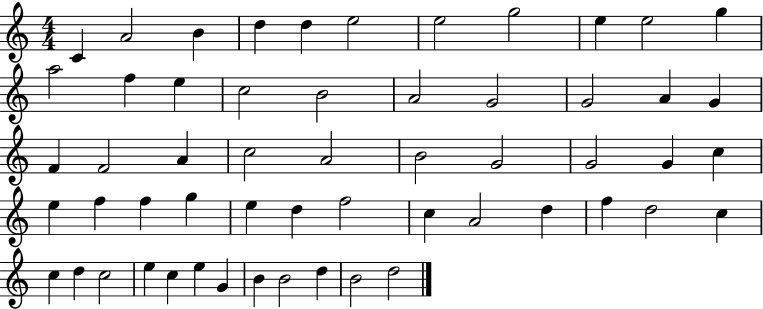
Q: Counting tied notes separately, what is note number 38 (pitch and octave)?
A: F5